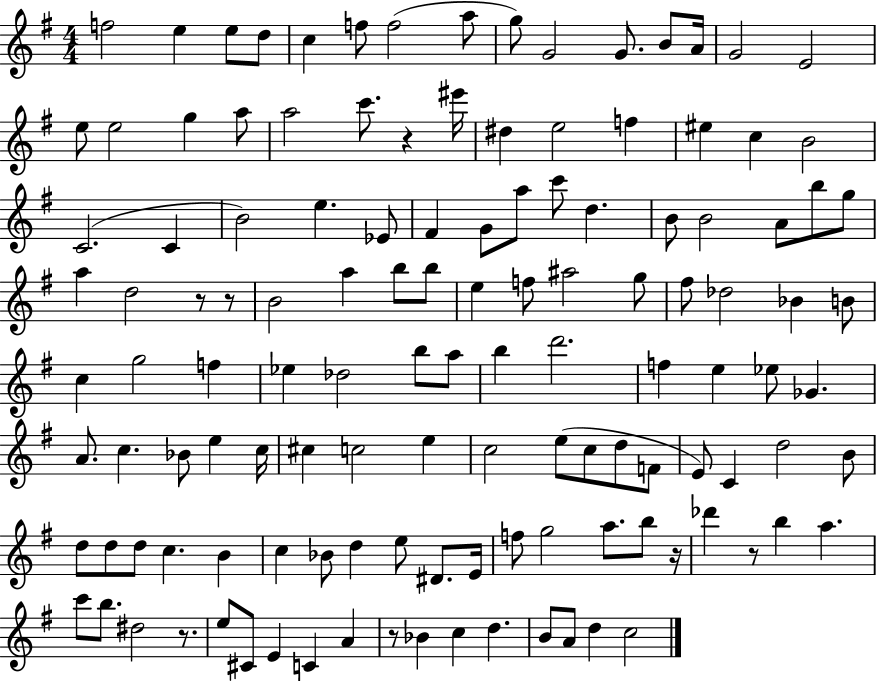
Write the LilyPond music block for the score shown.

{
  \clef treble
  \numericTimeSignature
  \time 4/4
  \key g \major
  f''2 e''4 e''8 d''8 | c''4 f''8 f''2( a''8 | g''8) g'2 g'8. b'8 a'16 | g'2 e'2 | \break e''8 e''2 g''4 a''8 | a''2 c'''8. r4 eis'''16 | dis''4 e''2 f''4 | eis''4 c''4 b'2 | \break c'2.( c'4 | b'2) e''4. ees'8 | fis'4 g'8 a''8 c'''8 d''4. | b'8 b'2 a'8 b''8 g''8 | \break a''4 d''2 r8 r8 | b'2 a''4 b''8 b''8 | e''4 f''8 ais''2 g''8 | fis''8 des''2 bes'4 b'8 | \break c''4 g''2 f''4 | ees''4 des''2 b''8 a''8 | b''4 d'''2. | f''4 e''4 ees''8 ges'4. | \break a'8. c''4. bes'8 e''4 c''16 | cis''4 c''2 e''4 | c''2 e''8( c''8 d''8 f'8 | e'8) c'4 d''2 b'8 | \break d''8 d''8 d''8 c''4. b'4 | c''4 bes'8 d''4 e''8 dis'8. e'16 | f''8 g''2 a''8. b''8 r16 | des'''4 r8 b''4 a''4. | \break c'''8 b''8. dis''2 r8. | e''8 cis'8 e'4 c'4 a'4 | r8 bes'4 c''4 d''4. | b'8 a'8 d''4 c''2 | \break \bar "|."
}